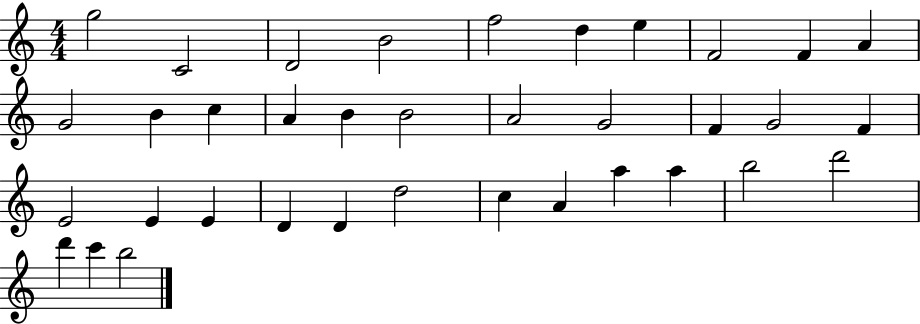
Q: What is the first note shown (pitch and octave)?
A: G5